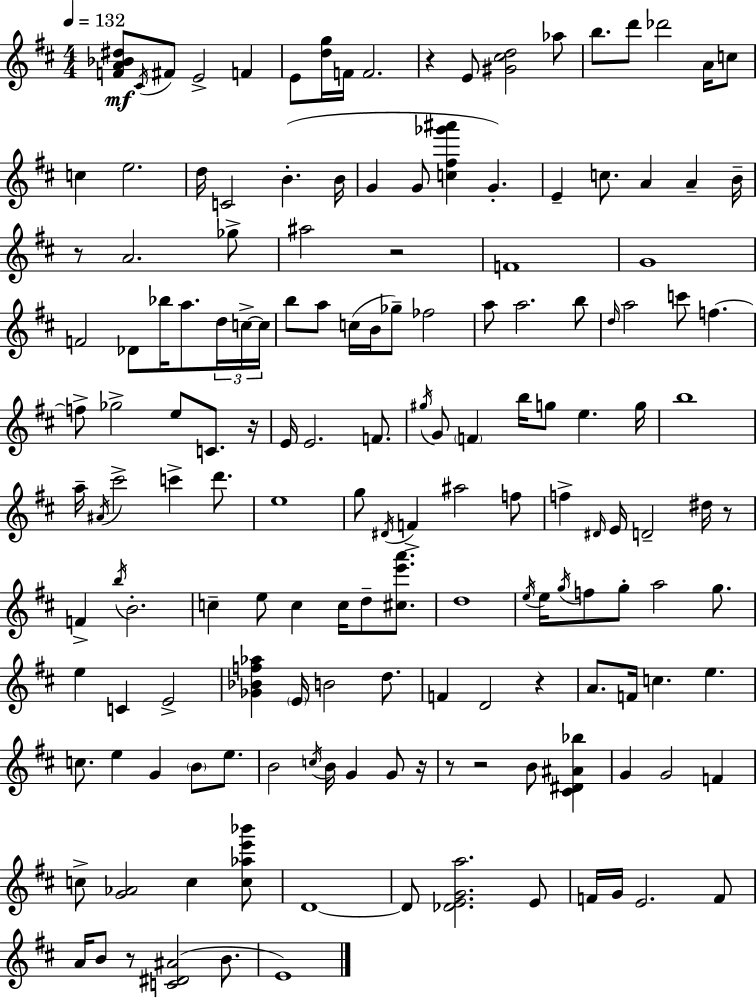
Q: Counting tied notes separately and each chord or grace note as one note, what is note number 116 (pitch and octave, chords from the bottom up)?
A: F4